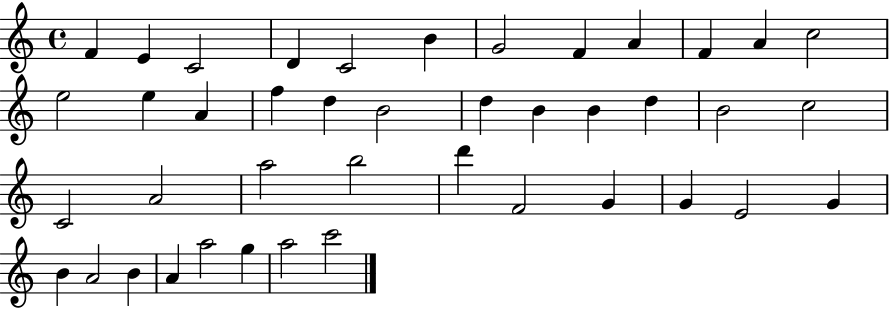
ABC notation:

X:1
T:
M:C
L:1/8
K:C
F2 E2 C4 | D2 C4 B2 | G4 F2 A2 | F2 A2 c4 |
e4 e2 A2 | f2 d2 B4 | d2 B2 B2 d2 | B4 c4 |
C4 A4 | a4 b4 | d'2 F4 G2 | G2 E4 G2 |
B2 A4 B2 | A2 a4 g2 | a4 c'4 |]